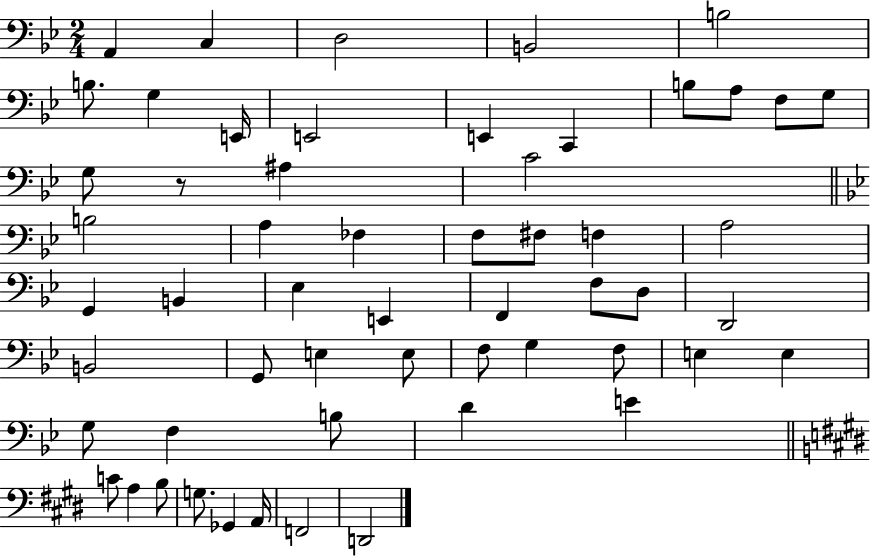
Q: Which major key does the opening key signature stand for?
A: Bb major